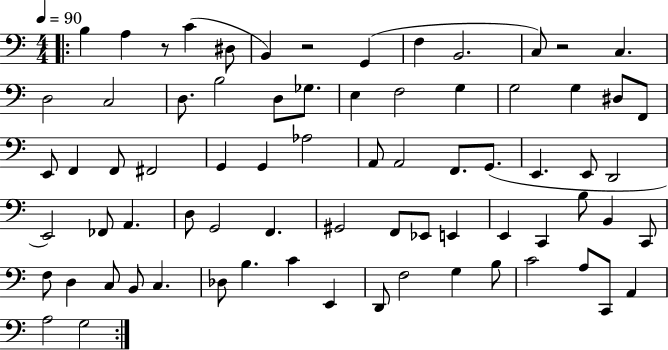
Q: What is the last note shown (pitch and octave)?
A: G3